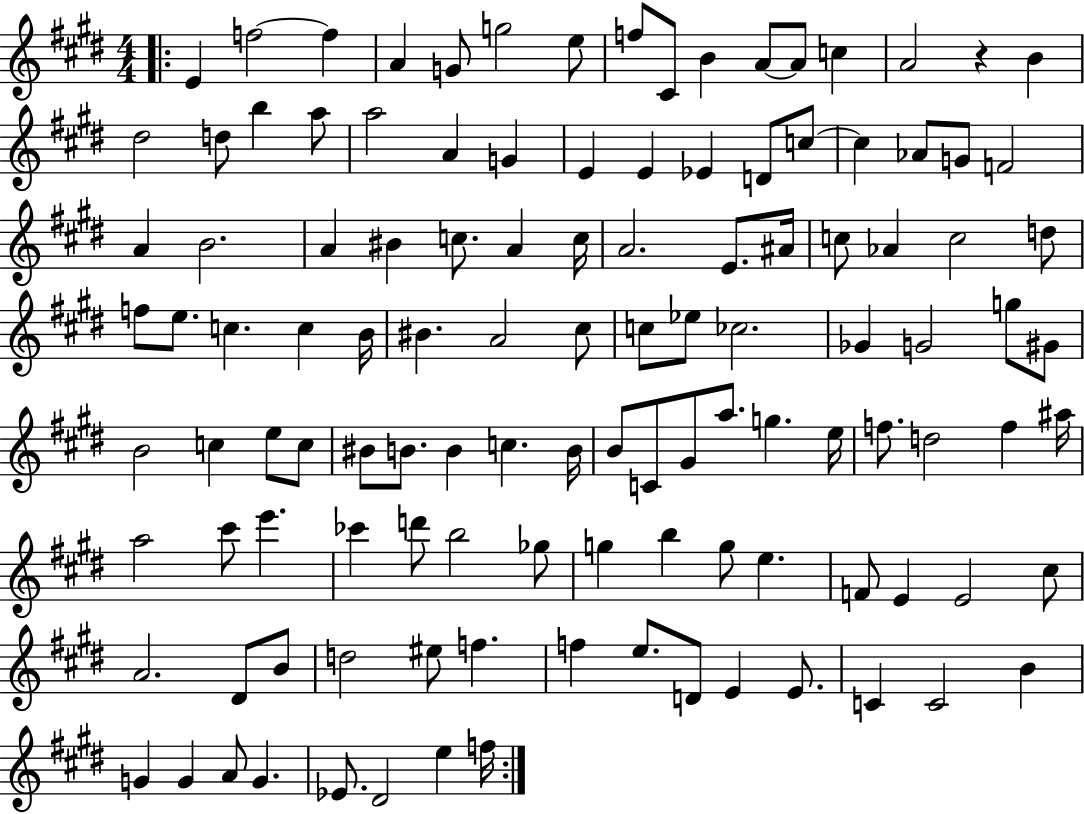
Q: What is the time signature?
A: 4/4